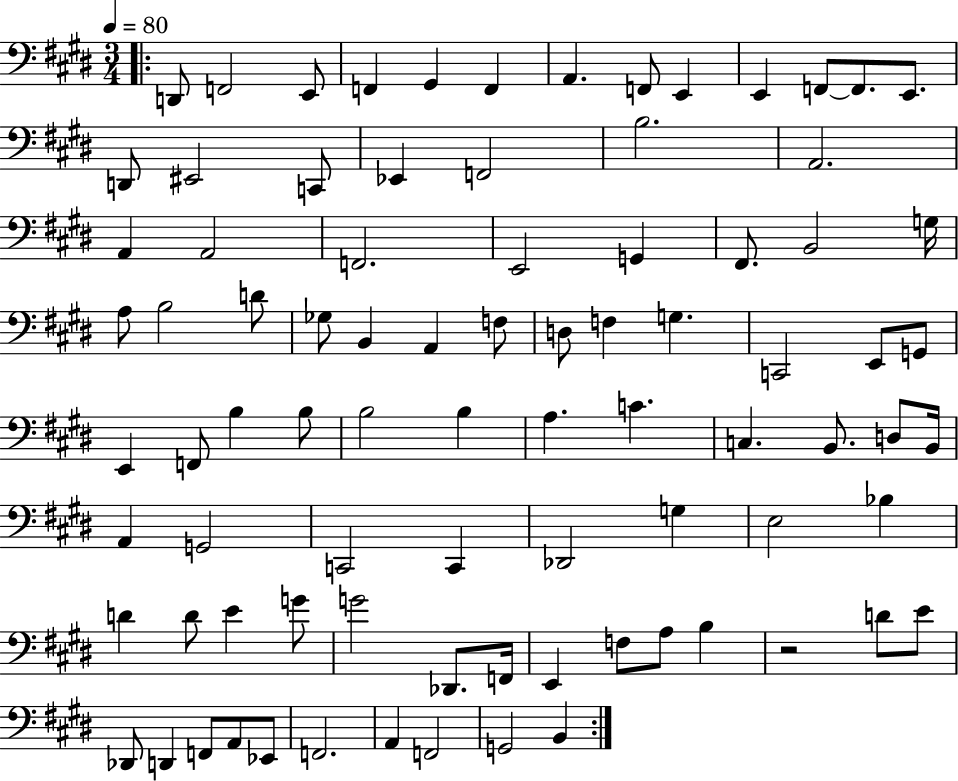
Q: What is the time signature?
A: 3/4